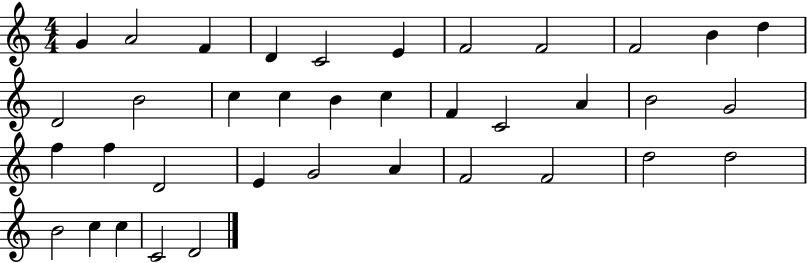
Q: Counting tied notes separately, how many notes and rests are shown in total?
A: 37